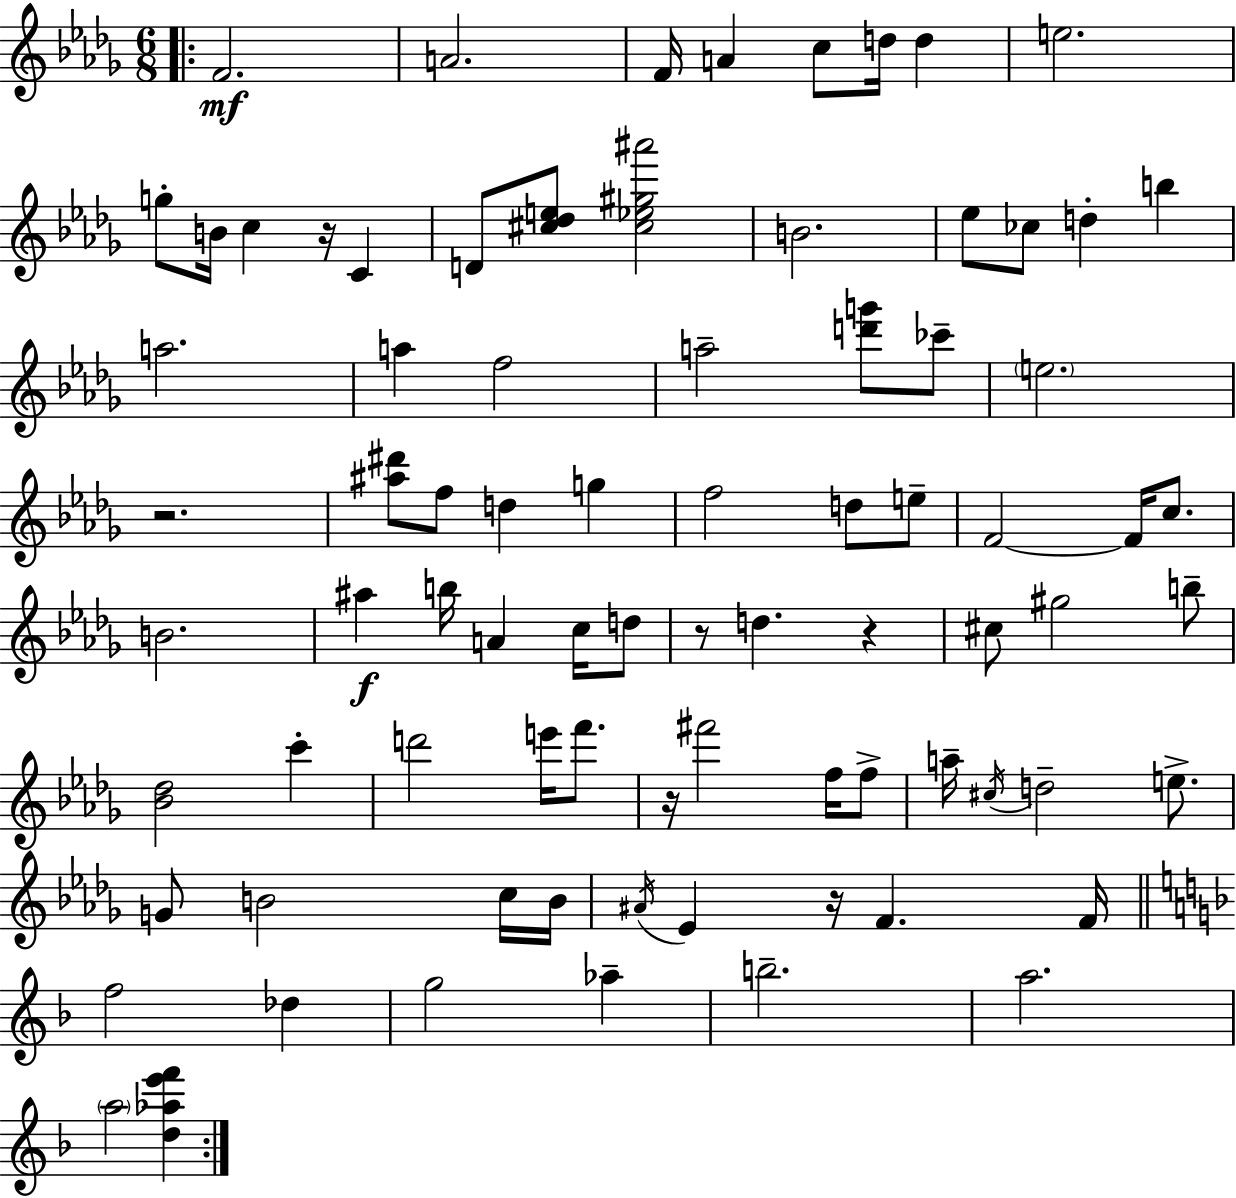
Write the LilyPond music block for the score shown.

{
  \clef treble
  \numericTimeSignature
  \time 6/8
  \key bes \minor
  \repeat volta 2 { \bar ".|:" f'2.\mf | a'2. | f'16 a'4 c''8 d''16 d''4 | e''2. | \break g''8-. b'16 c''4 r16 c'4 | d'8 <cis'' des'' e''>8 <cis'' ees'' gis'' ais'''>2 | b'2. | ees''8 ces''8 d''4-. b''4 | \break a''2. | a''4 f''2 | a''2-- <d''' g'''>8 ces'''8-- | \parenthesize e''2. | \break r2. | <ais'' dis'''>8 f''8 d''4 g''4 | f''2 d''8 e''8-- | f'2~ f'16 c''8. | \break b'2. | ais''4\f b''16 a'4 c''16 d''8 | r8 d''4. r4 | cis''8 gis''2 b''8-- | \break <bes' des''>2 c'''4-. | d'''2 e'''16 f'''8. | r16 fis'''2 f''16 f''8-> | a''16-- \acciaccatura { cis''16 } d''2-- e''8.-> | \break g'8 b'2 c''16 b'16 | \acciaccatura { ais'16 } ees'4 r16 f'4. f'16 | \bar "||" \break \key f \major f''2 des''4 | g''2 aes''4-- | b''2.-- | a''2. | \break \parenthesize a''2 <d'' aes'' e''' f'''>4 | }
}